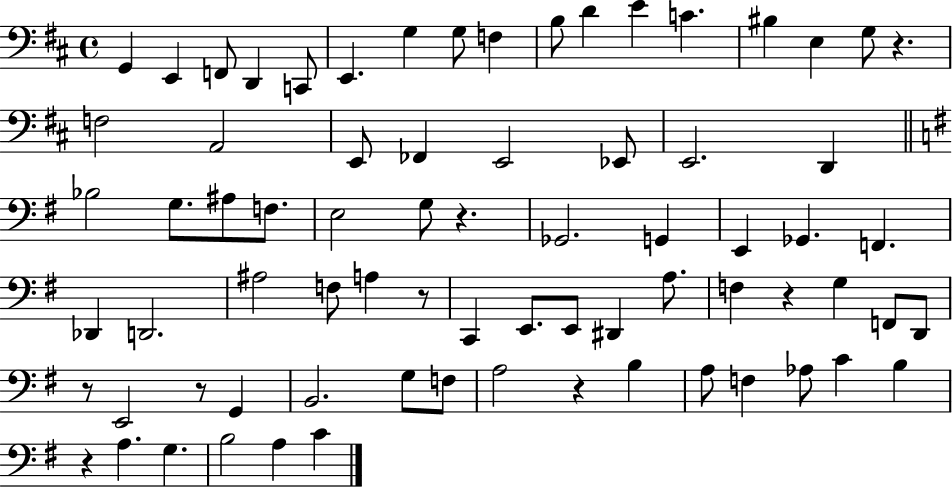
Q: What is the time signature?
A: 4/4